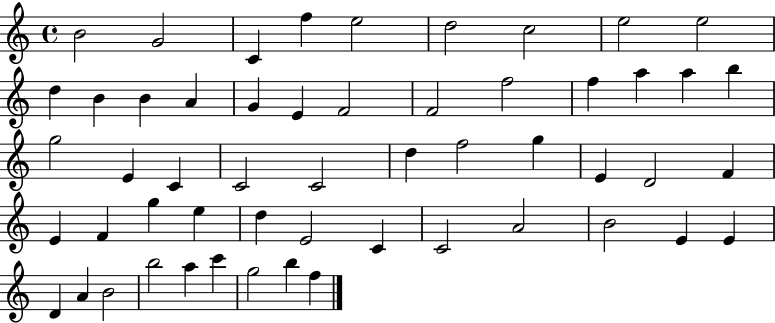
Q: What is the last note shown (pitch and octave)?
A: F5